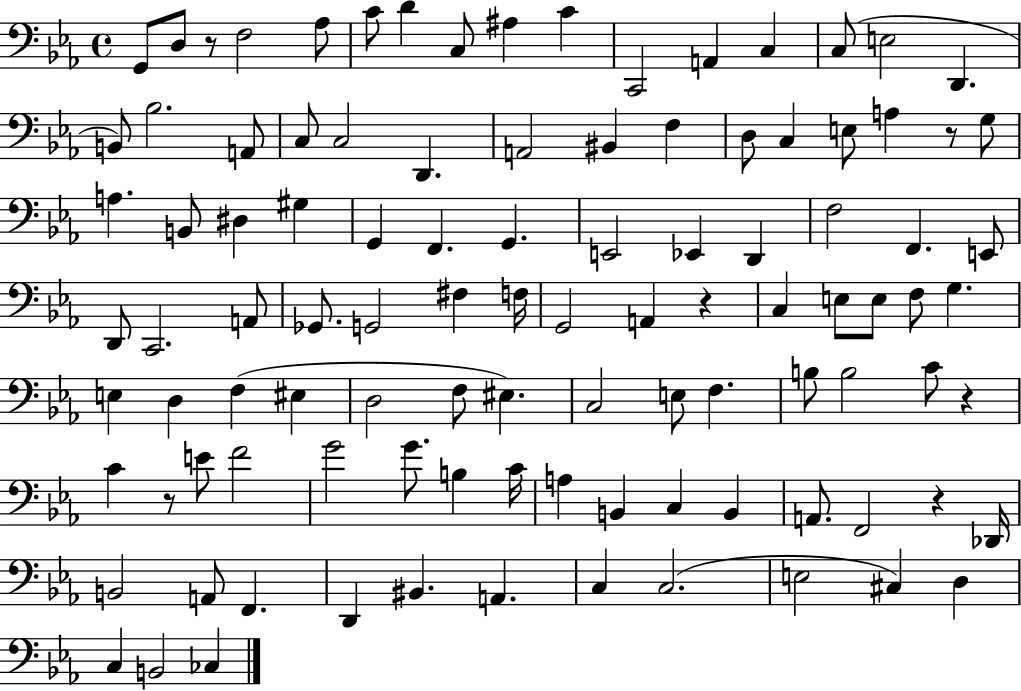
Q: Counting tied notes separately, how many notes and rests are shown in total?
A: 103